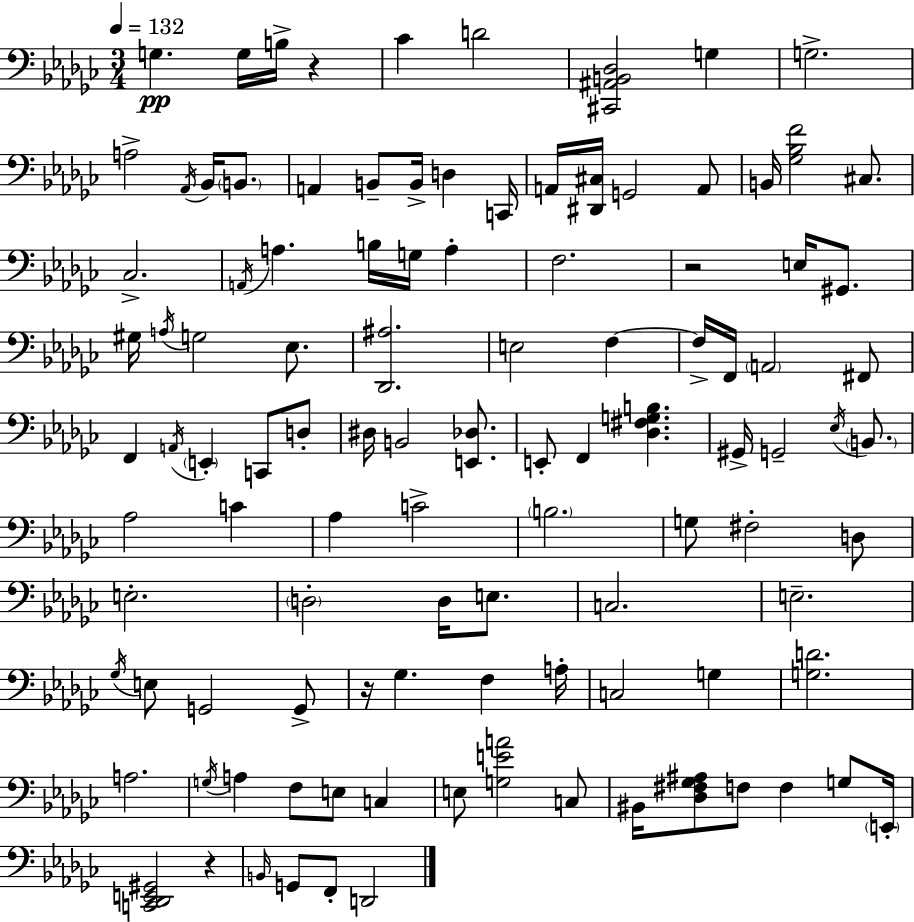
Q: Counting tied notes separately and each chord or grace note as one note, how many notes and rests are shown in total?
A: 107